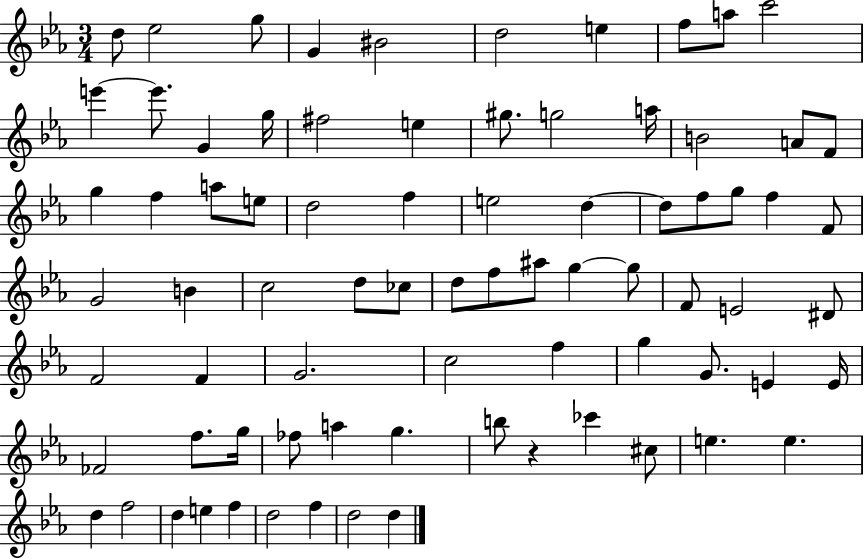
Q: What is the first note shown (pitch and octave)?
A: D5